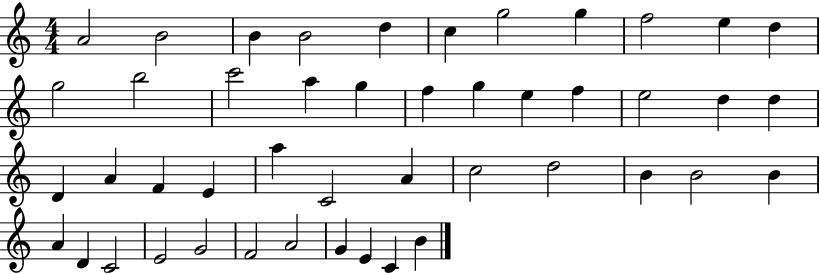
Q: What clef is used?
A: treble